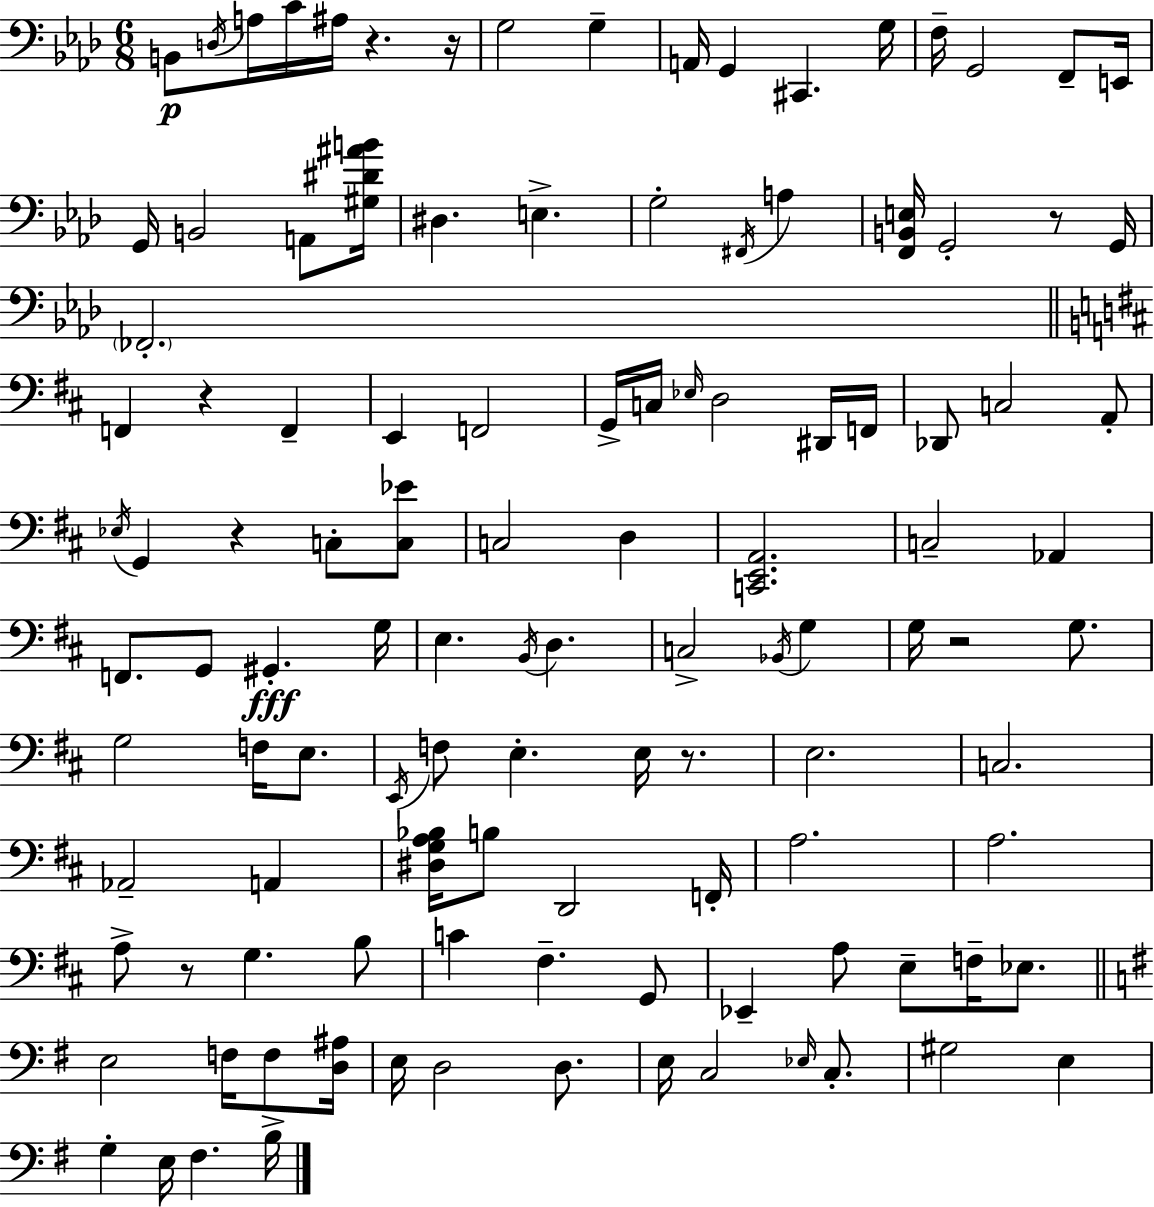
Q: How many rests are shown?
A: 8